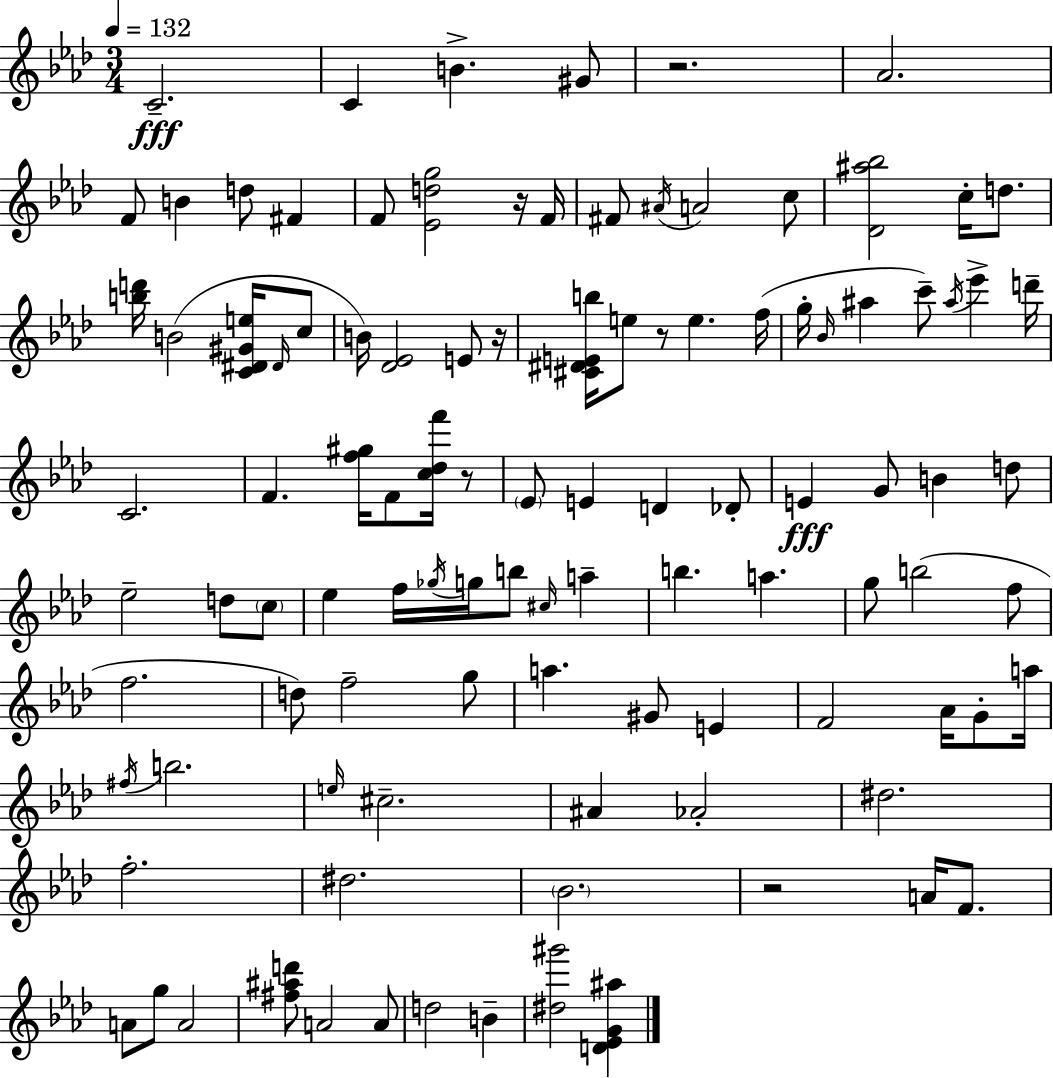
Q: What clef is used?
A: treble